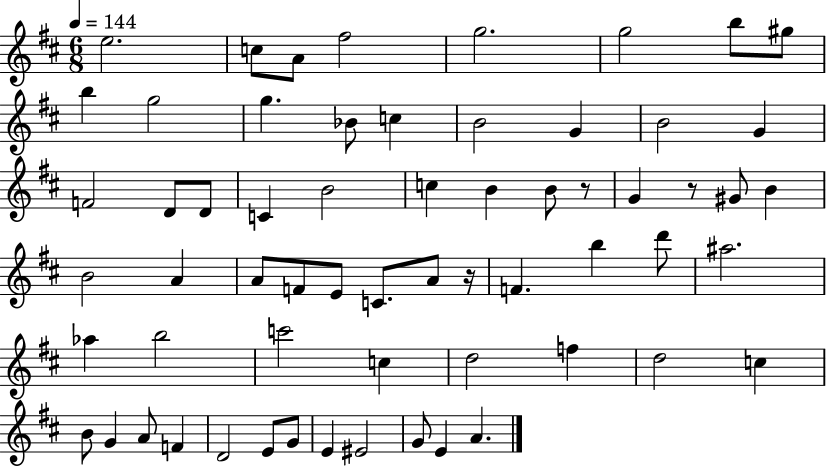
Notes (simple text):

E5/h. C5/e A4/e F#5/h G5/h. G5/h B5/e G#5/e B5/q G5/h G5/q. Bb4/e C5/q B4/h G4/q B4/h G4/q F4/h D4/e D4/e C4/q B4/h C5/q B4/q B4/e R/e G4/q R/e G#4/e B4/q B4/h A4/q A4/e F4/e E4/e C4/e. A4/e R/s F4/q. B5/q D6/e A#5/h. Ab5/q B5/h C6/h C5/q D5/h F5/q D5/h C5/q B4/e G4/q A4/e F4/q D4/h E4/e G4/e E4/q E#4/h G4/e E4/q A4/q.